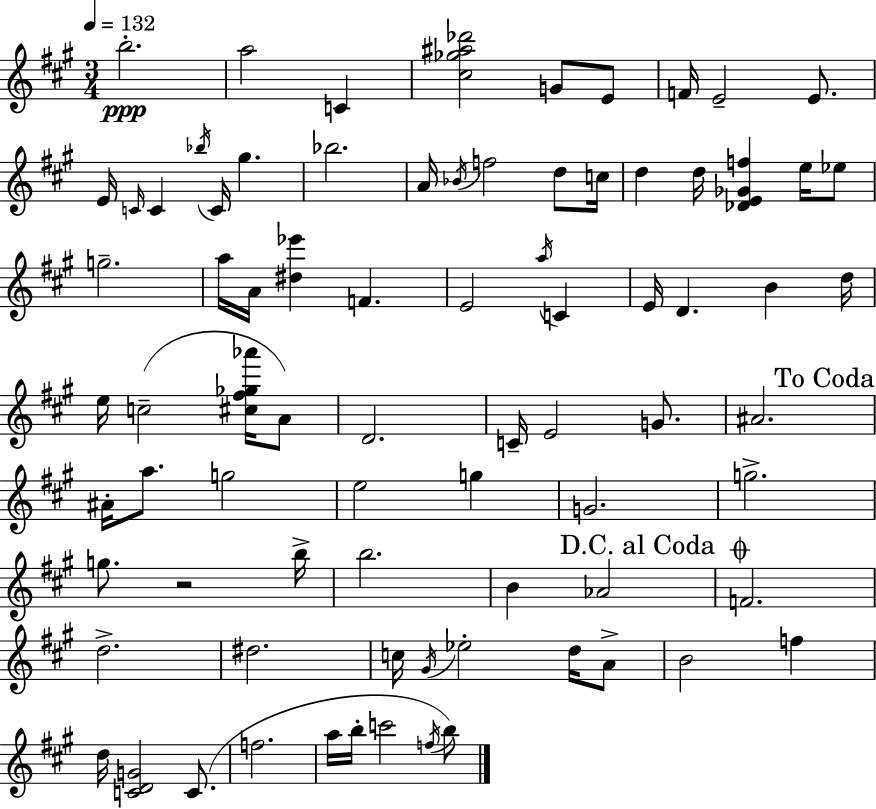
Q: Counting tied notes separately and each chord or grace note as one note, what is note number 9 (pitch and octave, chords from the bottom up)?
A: E4